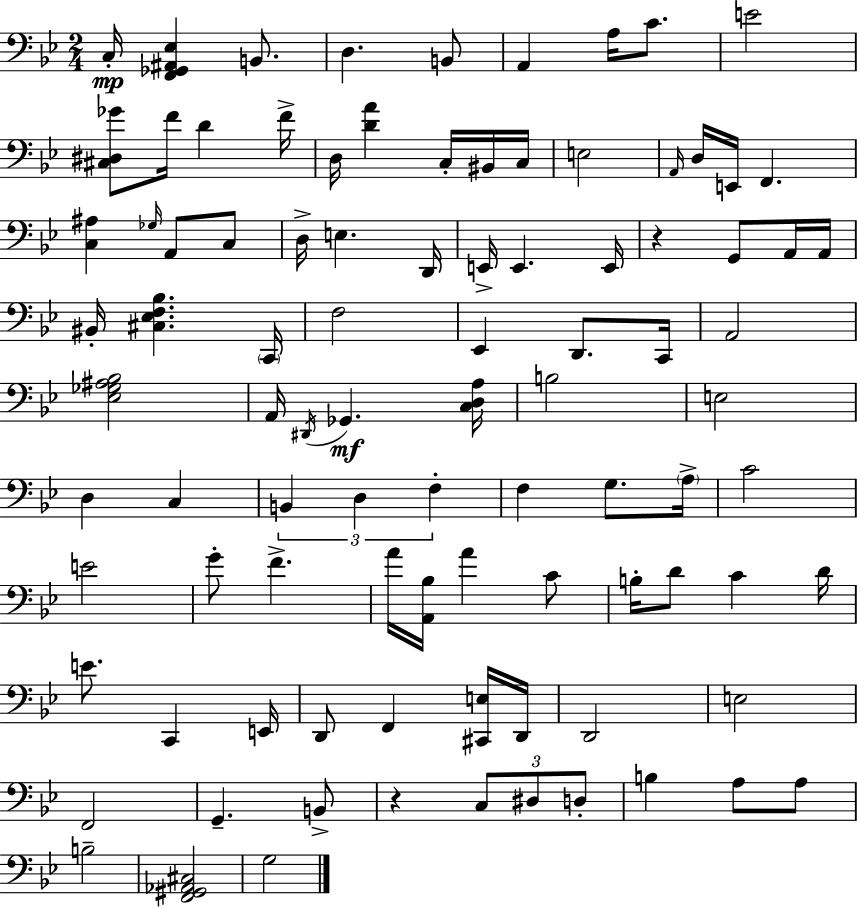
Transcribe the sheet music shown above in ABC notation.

X:1
T:
M:2/4
L:1/8
K:Gm clef=bass
!mp!.C,/2 [F,,_G,,^A,,E,]2 =B,,3/2 | D,3 =B,, | A,,2 A,/2 C3/2 | =E4 |
[^C,^D,_G] F/2 =D2 !accent!F/2 | D,/2 [DA]2 .C,/2 ^B,,/2 C,/2 | =E,4 | {A,,/2} D,/2 =E,,/2 F,,3 |
[C,^A,]2 {_G,/2} =A,, C, | !accent!D,/2 =E,3 D,,/2 | !accent!=E,,/2 =E,,3 =E,,/2 | z2 G,, A,,/2 A,,/2 |
.^B,,/2 [^C,E,F,_B,]3 =C,,/2 | F,4 | E,,2 D,,3/2 C,,/2 | A,,4 |
[E,_G,^A,B,]4 | A,,/2 {/^D,,/2} !mf!_G,,3 [C,=D,A,]/2 | =B,4 | =E,4 |
D,2 C,2 | (3=B,,2 D,2 .F,2 | F,2 G,3/2 !accent!A,/2 | C4 |
=E4 | .G !accent!F3 | A/2 [A,,B,]/2 A2 C | .=B,/2 D C2 D/2 |
=E3/2 C,,2 =E,,/2 | D,, F,,2 [^C,,=E,]/2 D,,/2 | D,,4 | =E,4 |
F,,4 | !tenuto!G,,3 !accent!=B,, | z2 (3C, ^D, .=D, | =B,2 A, A, |
!tenuto!=B,4 | [F,,^G,,_A,,^C,]4 | G,4 |]